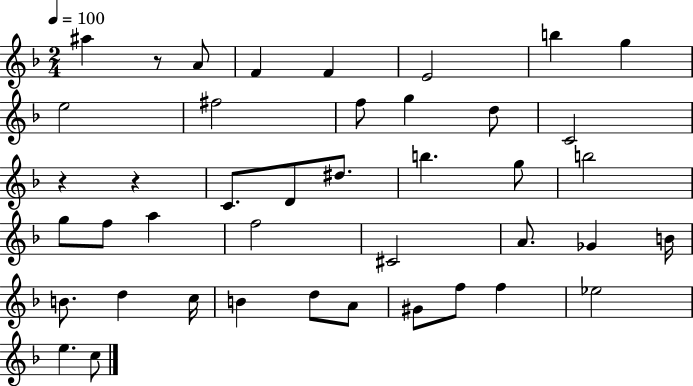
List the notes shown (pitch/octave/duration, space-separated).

A#5/q R/e A4/e F4/q F4/q E4/h B5/q G5/q E5/h F#5/h F5/e G5/q D5/e C4/h R/q R/q C4/e. D4/e D#5/e. B5/q. G5/e B5/h G5/e F5/e A5/q F5/h C#4/h A4/e. Gb4/q B4/s B4/e. D5/q C5/s B4/q D5/e A4/e G#4/e F5/e F5/q Eb5/h E5/q. C5/e